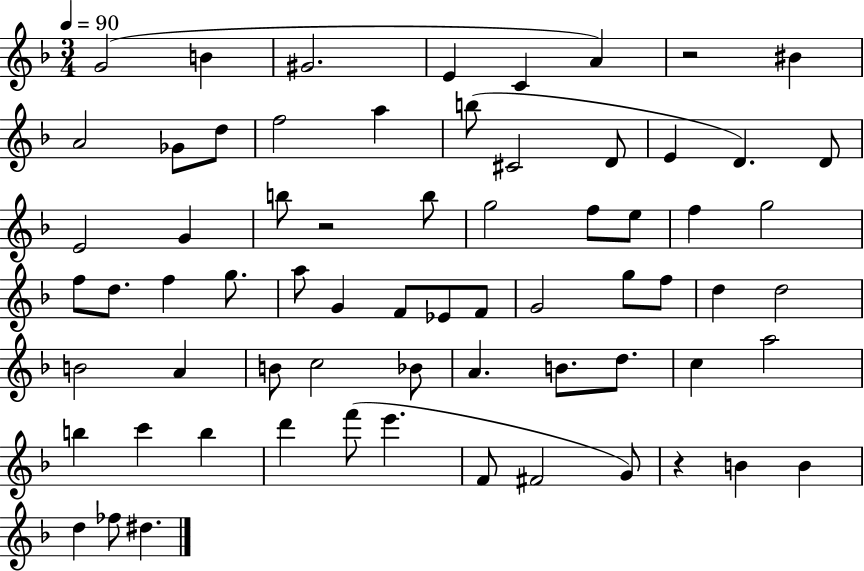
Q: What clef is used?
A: treble